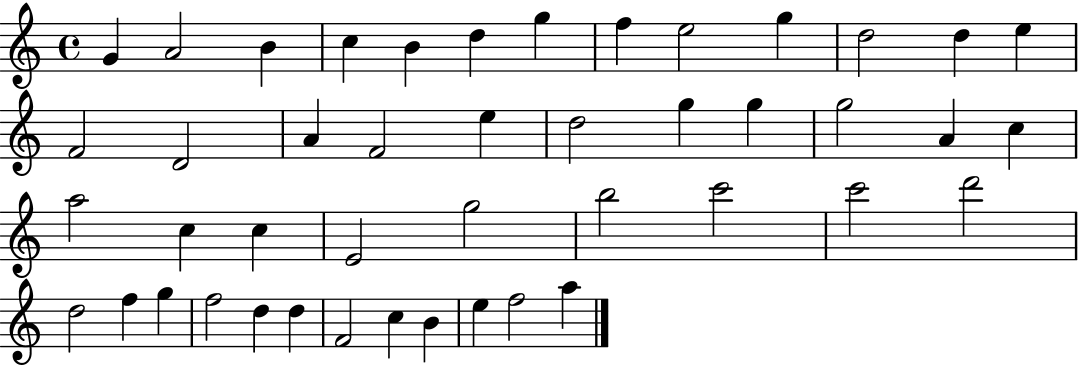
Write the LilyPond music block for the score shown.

{
  \clef treble
  \time 4/4
  \defaultTimeSignature
  \key c \major
  g'4 a'2 b'4 | c''4 b'4 d''4 g''4 | f''4 e''2 g''4 | d''2 d''4 e''4 | \break f'2 d'2 | a'4 f'2 e''4 | d''2 g''4 g''4 | g''2 a'4 c''4 | \break a''2 c''4 c''4 | e'2 g''2 | b''2 c'''2 | c'''2 d'''2 | \break d''2 f''4 g''4 | f''2 d''4 d''4 | f'2 c''4 b'4 | e''4 f''2 a''4 | \break \bar "|."
}